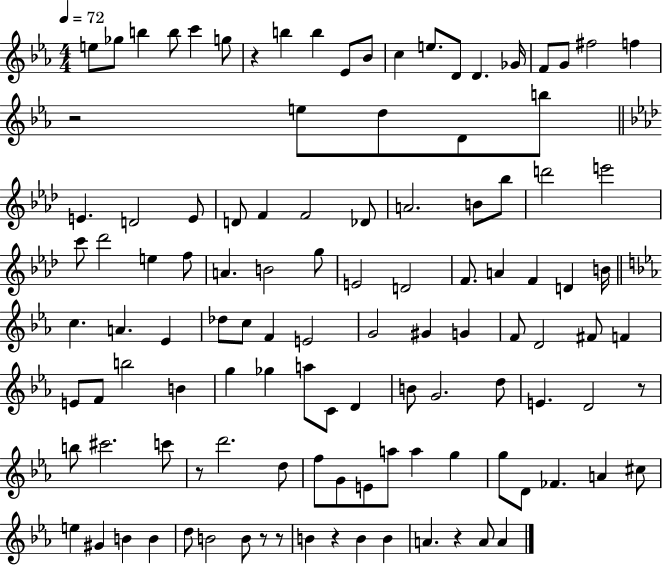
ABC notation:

X:1
T:
M:4/4
L:1/8
Q:1/4=72
K:Eb
=e _g =b2 =b c'2 =g | z2 =b2 =b2 E _B | c2 =e3/2 D D3 _G/2 | F G ^f4 =f2 |
z4 =e d D =b ||
K:Fm
=E3 =D4 =E | =D F2 F4 _D | =A6 =B _b | =d'4 =e'4 |
c' d'4 =e2 f | =A3 =B4 g | =E4 =D4 | F3/2 =A2 F2 =D2 =B/2 ||
K:Eb
c3 =A3 E2 | _d c F2 =E4 | G4 ^G2 =G2 | F D4 ^F =F2 |
=E F =b4 =B2 | g2 _g2 =a C D2 | =B G6 d | =E3 D4 z |
=b ^c'6 =c' | z d'6 d | f G =E =a =a2 g2 | g D _F3 =A2 ^c |
=e2 ^G2 =B2 =B2 | d =B4 =B z z | =B2 z2 =B2 =B2 | =A3 z2 =A =A2 |]